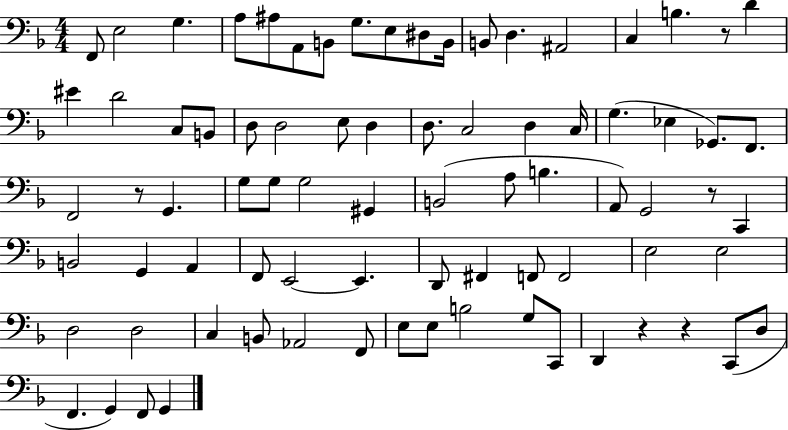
X:1
T:
M:4/4
L:1/8
K:F clef=bass
F,, E,4 G,3 | A, ^A, =A,, =B,, G,3/2 E, ^D, =B,,/2 | =B,, D,3 ^A,,4 | C,2 =B,3 z D2 |
^E2 D4 C, =B,, | D, D,4 E, D,2 | D,3/2 C,4 D,2 C,/2 | (G,3 _E,2 _G,,3/2) F,,3/2 |
F,,4 z G,,3 | G, G, G,4 ^G,,2 | (=B,,4 A, =B,3 | A,,) G,,4 z C,,2 |
=B,,4 G,,2 A,,2 | F,, E,,4- E,,3 | D,, ^F,,2 =F,, =F,,4 | E,4 E,4 |
D,4 D,4 | C,2 =B,, _A,,4 F,, | E, E, =B,4 G, C,, | D,,2 z2 z2 (C,, D, |
F,,3 G,,2) F,, G,,2 |]